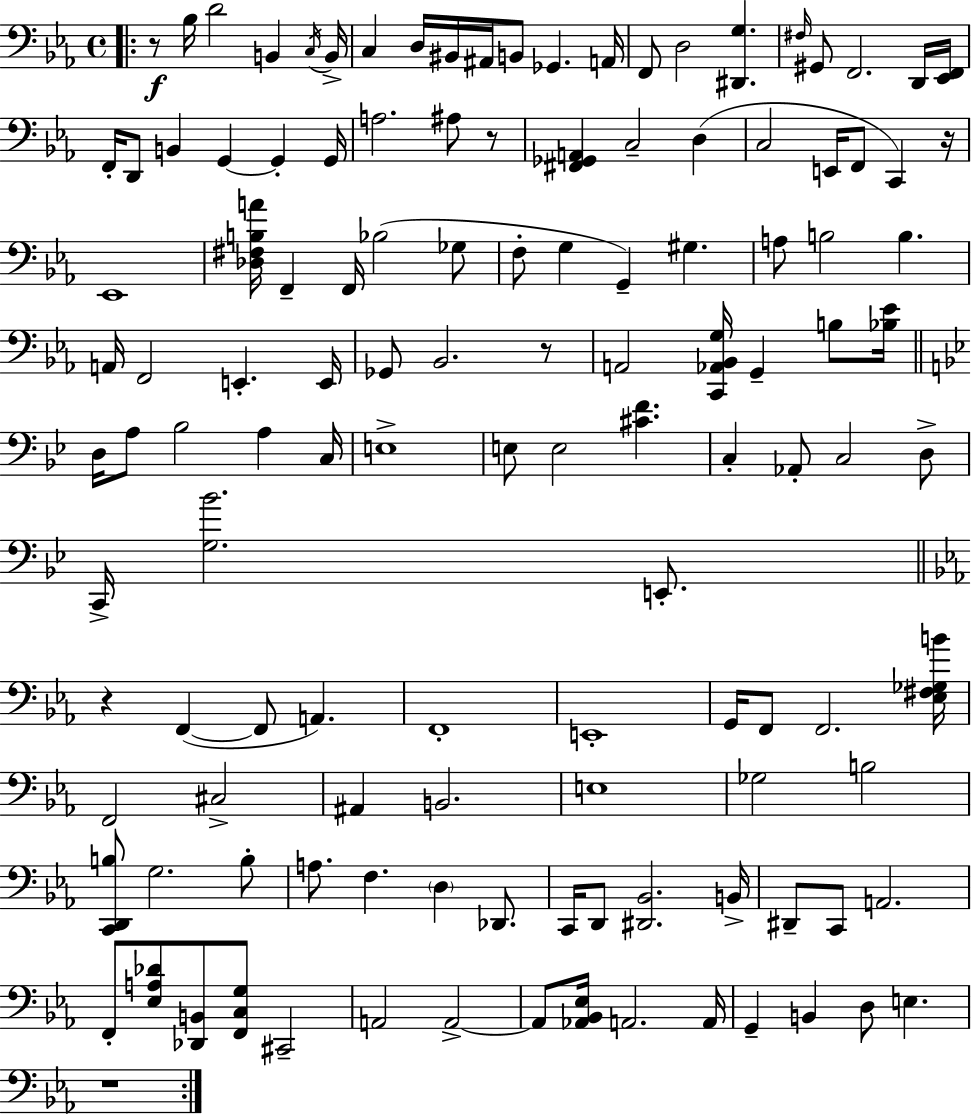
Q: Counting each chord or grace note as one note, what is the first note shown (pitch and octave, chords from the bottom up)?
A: Bb3